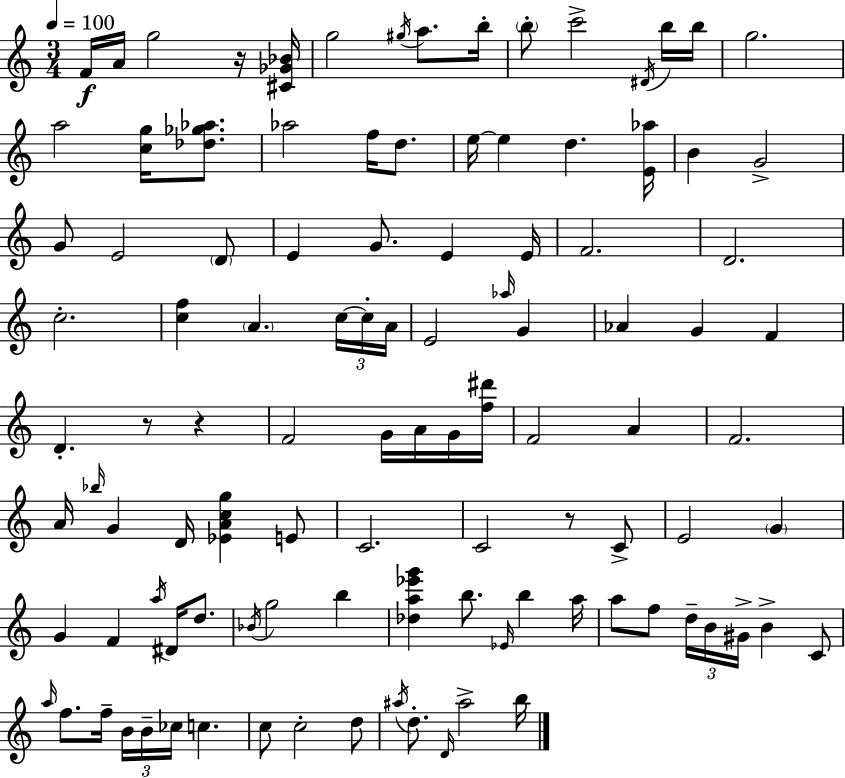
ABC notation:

X:1
T:
M:3/4
L:1/8
Q:1/4=100
K:C
!f!F/2 A/2 g4 z/2 [^C_G_B]/2 | g4 {/^g/2} a3/2 .b/2 | .b !accent!c'4 {/^D/2} b/2 b/2 | g6 |
a4 [cg]/2 [_d_g_a]3/2 | _a4 f/2 d3/2 | e/2- e2 d3 [E_a]/2 | B2 !accent!G4 |
G E4 D | E2 G3/2 E2 E/2 | F6 | D6 |
.c6 | [cf]2 A3 (3c/2- .c/2 A/2 | E4 {_a/2} G2 | _A2 G2 F2 |
.D3 z z2 | F4 G/2 A/2 G/2 [f^d']/2 | F4 A2 | F6 |
A/2 {_b/2} G2 D/2 [_EAcg]2 =E | C6 | C4 z !accent!C | E4 G2 |
G2 F2 {/a/2} ^D/2 =d3/2 | {/_B/2} g4 =b2 | [_da_e'g']2 b3/2 {_E/2} b2 a/2 | a f (3!tenuto!d/2 B/2 !accent!^G/2 !accent!B2 C |
{a/2} f3/2 !tenuto!f/2 (3B/2 !tenuto!B/2 _c/2 =c3 | c .c4 d | {/^a/2} .d3/2 {D/2} !accent!^a4 b/2 |]